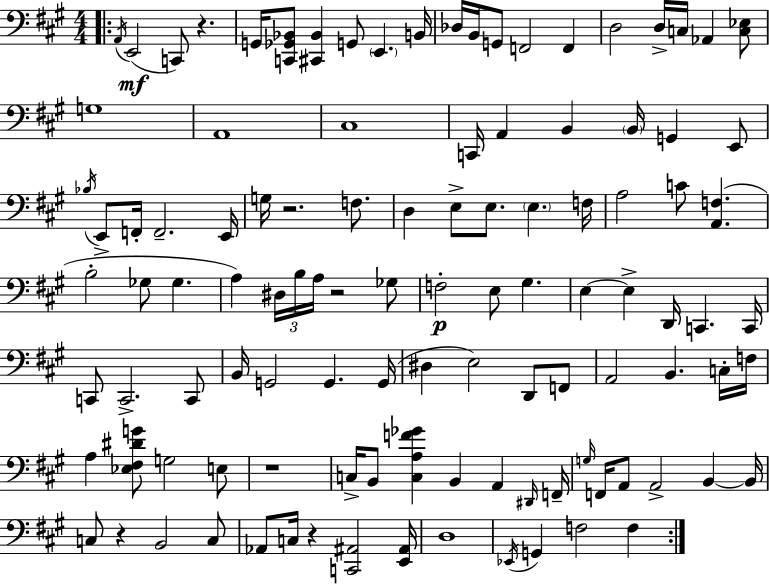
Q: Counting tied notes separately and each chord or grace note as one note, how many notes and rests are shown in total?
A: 109